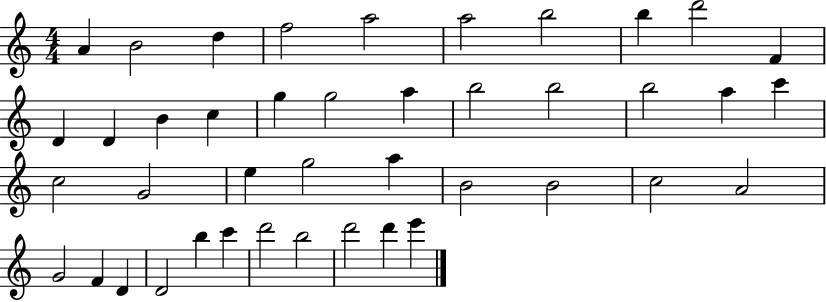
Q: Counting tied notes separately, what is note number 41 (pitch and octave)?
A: D6